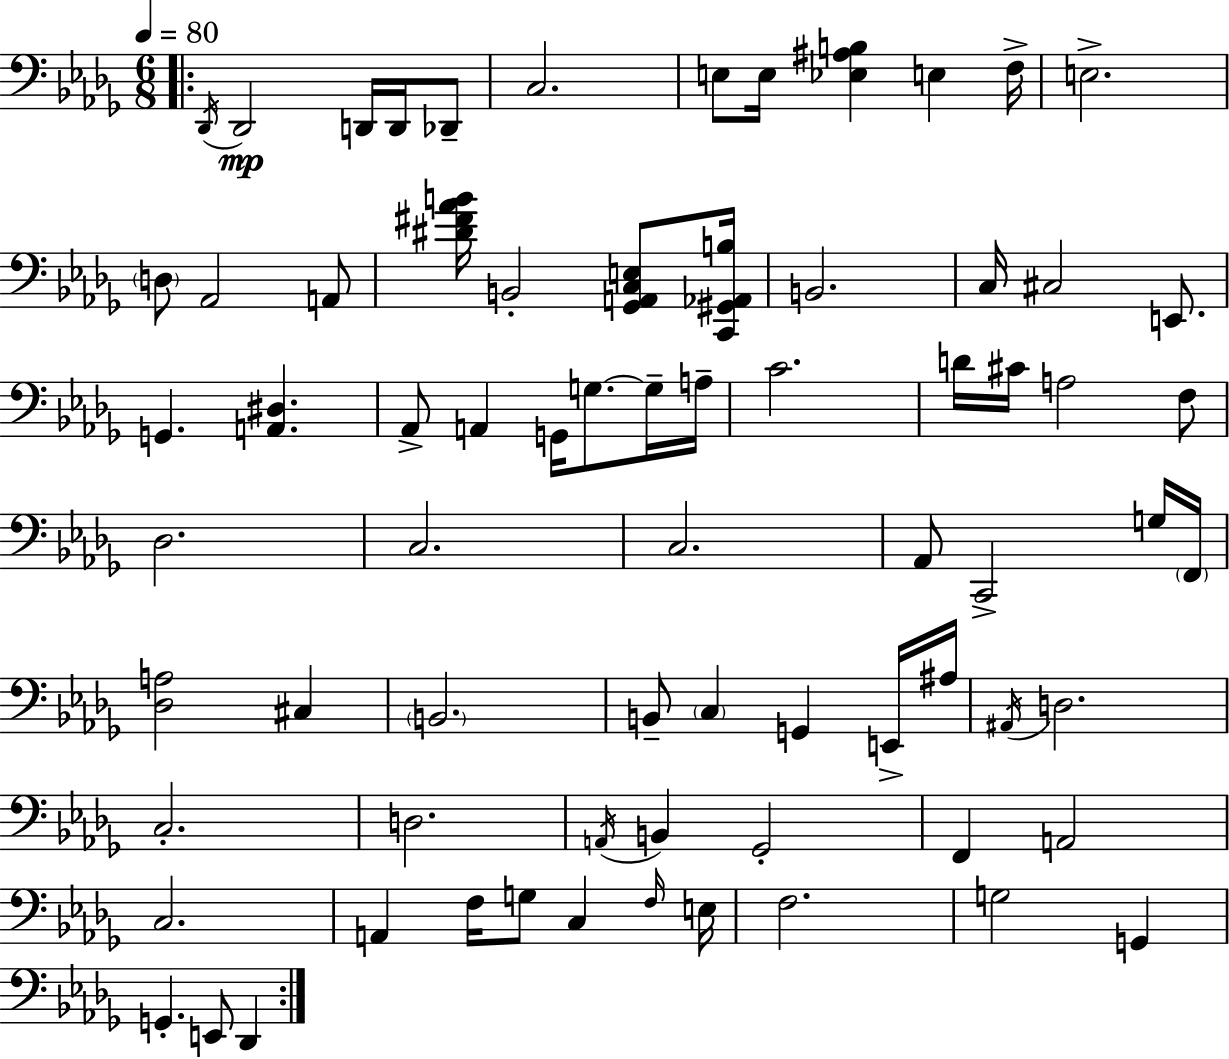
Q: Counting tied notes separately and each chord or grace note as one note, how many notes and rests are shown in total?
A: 73